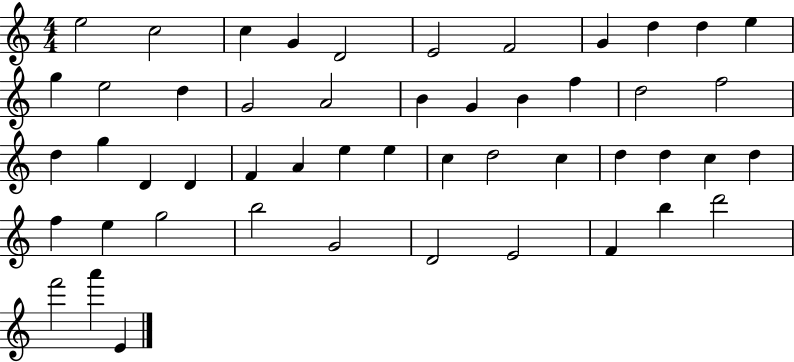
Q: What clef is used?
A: treble